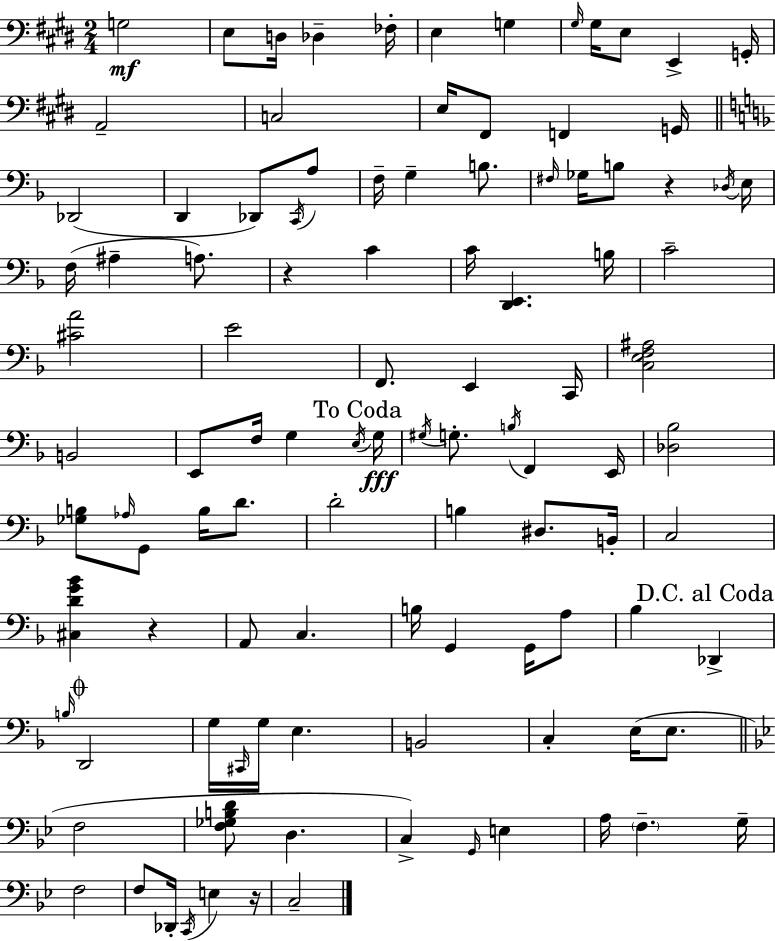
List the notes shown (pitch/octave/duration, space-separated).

G3/h E3/e D3/s Db3/q Fb3/s E3/q G3/q {G#3/s} G#3/s E3/e E2/q G2/s A2/h C3/h E3/s F#2/e F2/q G2/s Db2/h D2/q Db2/e {C2/s} A3/e F3/s G3/q B3/e. {F#3/s} Gb3/s B3/e R/q {Db3/s} E3/s F3/s A#3/q A3/e. R/q C4/q C4/s [D2,E2]/q. B3/s C4/h [C#4,A4]/h E4/h F2/e. E2/q C2/s [C3,E3,F3,A#3]/h B2/h E2/e F3/s G3/q {E3/s} G3/s {G#3/s} G3/e. {B3/s} F2/q E2/s [Db3,Bb3]/h [Gb3,B3]/e {Ab3/s} G2/e B3/s D4/e. D4/h B3/q D#3/e. B2/s C3/h [C#3,D4,G4,Bb4]/q R/q A2/e C3/q. B3/s G2/q G2/s A3/e Bb3/q Db2/q {B3/s} D2/h G3/s {C#2/s} G3/s E3/q. B2/h C3/q E3/s E3/e. F3/h [F3,Gb3,B3,D4]/e D3/q. C3/q {G2/s} E3/q A3/s F3/q. G3/s F3/h F3/e Db2/s {C2/s} E3/q R/s C3/h